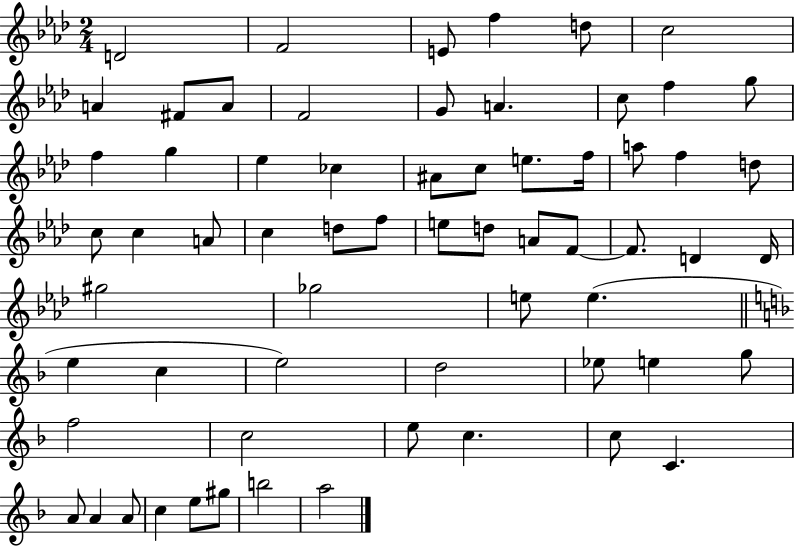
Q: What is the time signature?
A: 2/4